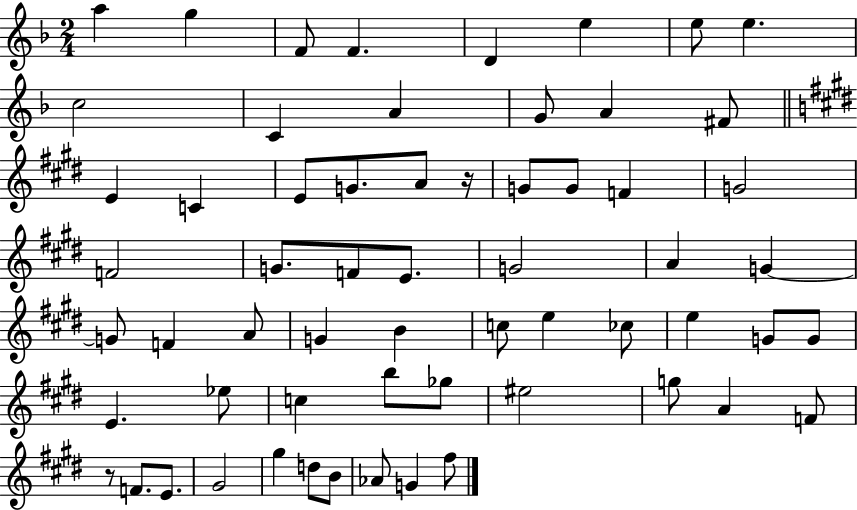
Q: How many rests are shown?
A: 2